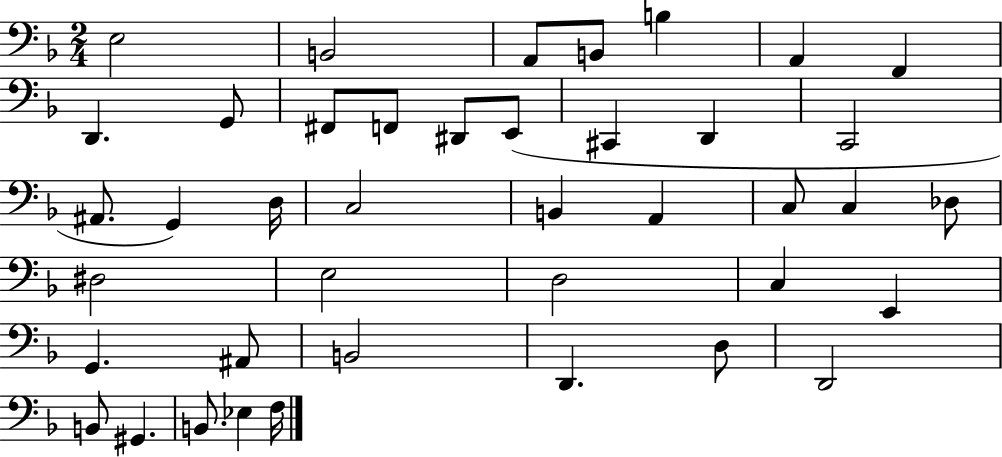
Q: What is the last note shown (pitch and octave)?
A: F3